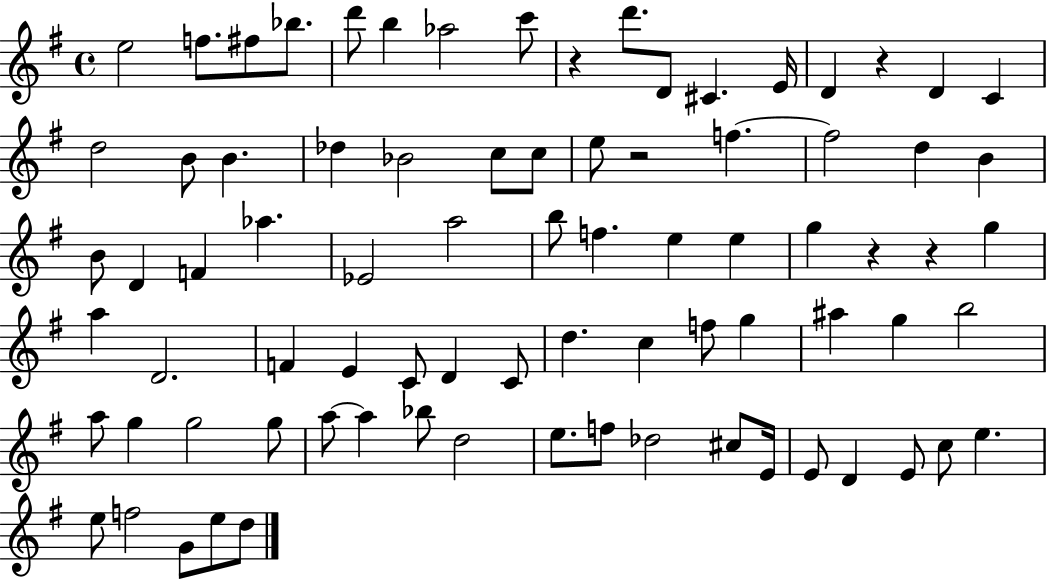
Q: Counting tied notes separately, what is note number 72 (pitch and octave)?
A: E5